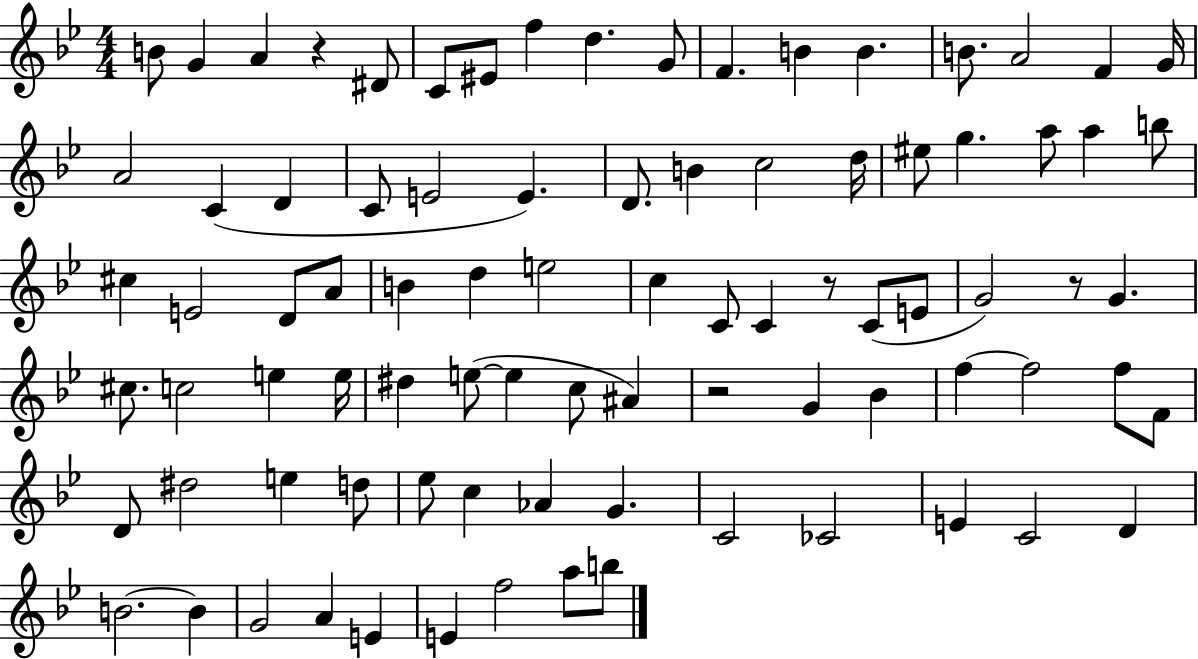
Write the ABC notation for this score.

X:1
T:
M:4/4
L:1/8
K:Bb
=B G2 A2 z2 ^D | C ^E f2 d3 G | F3 =B2 =B3 | =B3/2 A4 F2 G/2 |
A4 (C2 D2 | C =E4 =E3) | D3/2 =B2 c4 d/2 | ^e g3 a a2 =b |
^c2 =E4 D A | =B2 d2 =e4 | c2 C C2 z (C =E | G4) z G3 |
^c3/2 =c4 =e2 =e/2 | ^d2 (=e- =e2 c ^A2) | z4 G2 B2 | f2- f4 f F |
D ^d4 =e2 =d | e c2 _A2 G3 | C4 _C4 | =E2 C4 D2 |
=B6- =B2 | G4 A2 =E2 | =E2 f4 a =b |]